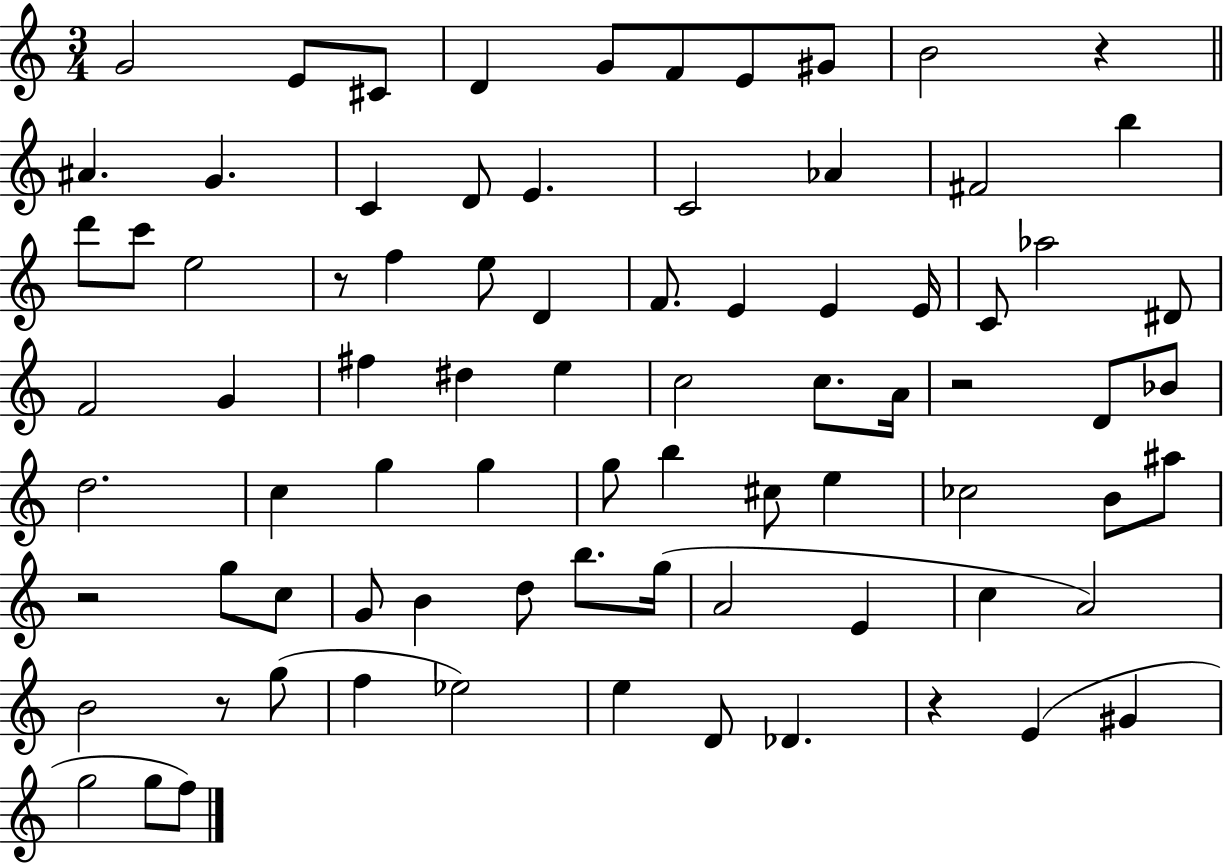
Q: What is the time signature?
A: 3/4